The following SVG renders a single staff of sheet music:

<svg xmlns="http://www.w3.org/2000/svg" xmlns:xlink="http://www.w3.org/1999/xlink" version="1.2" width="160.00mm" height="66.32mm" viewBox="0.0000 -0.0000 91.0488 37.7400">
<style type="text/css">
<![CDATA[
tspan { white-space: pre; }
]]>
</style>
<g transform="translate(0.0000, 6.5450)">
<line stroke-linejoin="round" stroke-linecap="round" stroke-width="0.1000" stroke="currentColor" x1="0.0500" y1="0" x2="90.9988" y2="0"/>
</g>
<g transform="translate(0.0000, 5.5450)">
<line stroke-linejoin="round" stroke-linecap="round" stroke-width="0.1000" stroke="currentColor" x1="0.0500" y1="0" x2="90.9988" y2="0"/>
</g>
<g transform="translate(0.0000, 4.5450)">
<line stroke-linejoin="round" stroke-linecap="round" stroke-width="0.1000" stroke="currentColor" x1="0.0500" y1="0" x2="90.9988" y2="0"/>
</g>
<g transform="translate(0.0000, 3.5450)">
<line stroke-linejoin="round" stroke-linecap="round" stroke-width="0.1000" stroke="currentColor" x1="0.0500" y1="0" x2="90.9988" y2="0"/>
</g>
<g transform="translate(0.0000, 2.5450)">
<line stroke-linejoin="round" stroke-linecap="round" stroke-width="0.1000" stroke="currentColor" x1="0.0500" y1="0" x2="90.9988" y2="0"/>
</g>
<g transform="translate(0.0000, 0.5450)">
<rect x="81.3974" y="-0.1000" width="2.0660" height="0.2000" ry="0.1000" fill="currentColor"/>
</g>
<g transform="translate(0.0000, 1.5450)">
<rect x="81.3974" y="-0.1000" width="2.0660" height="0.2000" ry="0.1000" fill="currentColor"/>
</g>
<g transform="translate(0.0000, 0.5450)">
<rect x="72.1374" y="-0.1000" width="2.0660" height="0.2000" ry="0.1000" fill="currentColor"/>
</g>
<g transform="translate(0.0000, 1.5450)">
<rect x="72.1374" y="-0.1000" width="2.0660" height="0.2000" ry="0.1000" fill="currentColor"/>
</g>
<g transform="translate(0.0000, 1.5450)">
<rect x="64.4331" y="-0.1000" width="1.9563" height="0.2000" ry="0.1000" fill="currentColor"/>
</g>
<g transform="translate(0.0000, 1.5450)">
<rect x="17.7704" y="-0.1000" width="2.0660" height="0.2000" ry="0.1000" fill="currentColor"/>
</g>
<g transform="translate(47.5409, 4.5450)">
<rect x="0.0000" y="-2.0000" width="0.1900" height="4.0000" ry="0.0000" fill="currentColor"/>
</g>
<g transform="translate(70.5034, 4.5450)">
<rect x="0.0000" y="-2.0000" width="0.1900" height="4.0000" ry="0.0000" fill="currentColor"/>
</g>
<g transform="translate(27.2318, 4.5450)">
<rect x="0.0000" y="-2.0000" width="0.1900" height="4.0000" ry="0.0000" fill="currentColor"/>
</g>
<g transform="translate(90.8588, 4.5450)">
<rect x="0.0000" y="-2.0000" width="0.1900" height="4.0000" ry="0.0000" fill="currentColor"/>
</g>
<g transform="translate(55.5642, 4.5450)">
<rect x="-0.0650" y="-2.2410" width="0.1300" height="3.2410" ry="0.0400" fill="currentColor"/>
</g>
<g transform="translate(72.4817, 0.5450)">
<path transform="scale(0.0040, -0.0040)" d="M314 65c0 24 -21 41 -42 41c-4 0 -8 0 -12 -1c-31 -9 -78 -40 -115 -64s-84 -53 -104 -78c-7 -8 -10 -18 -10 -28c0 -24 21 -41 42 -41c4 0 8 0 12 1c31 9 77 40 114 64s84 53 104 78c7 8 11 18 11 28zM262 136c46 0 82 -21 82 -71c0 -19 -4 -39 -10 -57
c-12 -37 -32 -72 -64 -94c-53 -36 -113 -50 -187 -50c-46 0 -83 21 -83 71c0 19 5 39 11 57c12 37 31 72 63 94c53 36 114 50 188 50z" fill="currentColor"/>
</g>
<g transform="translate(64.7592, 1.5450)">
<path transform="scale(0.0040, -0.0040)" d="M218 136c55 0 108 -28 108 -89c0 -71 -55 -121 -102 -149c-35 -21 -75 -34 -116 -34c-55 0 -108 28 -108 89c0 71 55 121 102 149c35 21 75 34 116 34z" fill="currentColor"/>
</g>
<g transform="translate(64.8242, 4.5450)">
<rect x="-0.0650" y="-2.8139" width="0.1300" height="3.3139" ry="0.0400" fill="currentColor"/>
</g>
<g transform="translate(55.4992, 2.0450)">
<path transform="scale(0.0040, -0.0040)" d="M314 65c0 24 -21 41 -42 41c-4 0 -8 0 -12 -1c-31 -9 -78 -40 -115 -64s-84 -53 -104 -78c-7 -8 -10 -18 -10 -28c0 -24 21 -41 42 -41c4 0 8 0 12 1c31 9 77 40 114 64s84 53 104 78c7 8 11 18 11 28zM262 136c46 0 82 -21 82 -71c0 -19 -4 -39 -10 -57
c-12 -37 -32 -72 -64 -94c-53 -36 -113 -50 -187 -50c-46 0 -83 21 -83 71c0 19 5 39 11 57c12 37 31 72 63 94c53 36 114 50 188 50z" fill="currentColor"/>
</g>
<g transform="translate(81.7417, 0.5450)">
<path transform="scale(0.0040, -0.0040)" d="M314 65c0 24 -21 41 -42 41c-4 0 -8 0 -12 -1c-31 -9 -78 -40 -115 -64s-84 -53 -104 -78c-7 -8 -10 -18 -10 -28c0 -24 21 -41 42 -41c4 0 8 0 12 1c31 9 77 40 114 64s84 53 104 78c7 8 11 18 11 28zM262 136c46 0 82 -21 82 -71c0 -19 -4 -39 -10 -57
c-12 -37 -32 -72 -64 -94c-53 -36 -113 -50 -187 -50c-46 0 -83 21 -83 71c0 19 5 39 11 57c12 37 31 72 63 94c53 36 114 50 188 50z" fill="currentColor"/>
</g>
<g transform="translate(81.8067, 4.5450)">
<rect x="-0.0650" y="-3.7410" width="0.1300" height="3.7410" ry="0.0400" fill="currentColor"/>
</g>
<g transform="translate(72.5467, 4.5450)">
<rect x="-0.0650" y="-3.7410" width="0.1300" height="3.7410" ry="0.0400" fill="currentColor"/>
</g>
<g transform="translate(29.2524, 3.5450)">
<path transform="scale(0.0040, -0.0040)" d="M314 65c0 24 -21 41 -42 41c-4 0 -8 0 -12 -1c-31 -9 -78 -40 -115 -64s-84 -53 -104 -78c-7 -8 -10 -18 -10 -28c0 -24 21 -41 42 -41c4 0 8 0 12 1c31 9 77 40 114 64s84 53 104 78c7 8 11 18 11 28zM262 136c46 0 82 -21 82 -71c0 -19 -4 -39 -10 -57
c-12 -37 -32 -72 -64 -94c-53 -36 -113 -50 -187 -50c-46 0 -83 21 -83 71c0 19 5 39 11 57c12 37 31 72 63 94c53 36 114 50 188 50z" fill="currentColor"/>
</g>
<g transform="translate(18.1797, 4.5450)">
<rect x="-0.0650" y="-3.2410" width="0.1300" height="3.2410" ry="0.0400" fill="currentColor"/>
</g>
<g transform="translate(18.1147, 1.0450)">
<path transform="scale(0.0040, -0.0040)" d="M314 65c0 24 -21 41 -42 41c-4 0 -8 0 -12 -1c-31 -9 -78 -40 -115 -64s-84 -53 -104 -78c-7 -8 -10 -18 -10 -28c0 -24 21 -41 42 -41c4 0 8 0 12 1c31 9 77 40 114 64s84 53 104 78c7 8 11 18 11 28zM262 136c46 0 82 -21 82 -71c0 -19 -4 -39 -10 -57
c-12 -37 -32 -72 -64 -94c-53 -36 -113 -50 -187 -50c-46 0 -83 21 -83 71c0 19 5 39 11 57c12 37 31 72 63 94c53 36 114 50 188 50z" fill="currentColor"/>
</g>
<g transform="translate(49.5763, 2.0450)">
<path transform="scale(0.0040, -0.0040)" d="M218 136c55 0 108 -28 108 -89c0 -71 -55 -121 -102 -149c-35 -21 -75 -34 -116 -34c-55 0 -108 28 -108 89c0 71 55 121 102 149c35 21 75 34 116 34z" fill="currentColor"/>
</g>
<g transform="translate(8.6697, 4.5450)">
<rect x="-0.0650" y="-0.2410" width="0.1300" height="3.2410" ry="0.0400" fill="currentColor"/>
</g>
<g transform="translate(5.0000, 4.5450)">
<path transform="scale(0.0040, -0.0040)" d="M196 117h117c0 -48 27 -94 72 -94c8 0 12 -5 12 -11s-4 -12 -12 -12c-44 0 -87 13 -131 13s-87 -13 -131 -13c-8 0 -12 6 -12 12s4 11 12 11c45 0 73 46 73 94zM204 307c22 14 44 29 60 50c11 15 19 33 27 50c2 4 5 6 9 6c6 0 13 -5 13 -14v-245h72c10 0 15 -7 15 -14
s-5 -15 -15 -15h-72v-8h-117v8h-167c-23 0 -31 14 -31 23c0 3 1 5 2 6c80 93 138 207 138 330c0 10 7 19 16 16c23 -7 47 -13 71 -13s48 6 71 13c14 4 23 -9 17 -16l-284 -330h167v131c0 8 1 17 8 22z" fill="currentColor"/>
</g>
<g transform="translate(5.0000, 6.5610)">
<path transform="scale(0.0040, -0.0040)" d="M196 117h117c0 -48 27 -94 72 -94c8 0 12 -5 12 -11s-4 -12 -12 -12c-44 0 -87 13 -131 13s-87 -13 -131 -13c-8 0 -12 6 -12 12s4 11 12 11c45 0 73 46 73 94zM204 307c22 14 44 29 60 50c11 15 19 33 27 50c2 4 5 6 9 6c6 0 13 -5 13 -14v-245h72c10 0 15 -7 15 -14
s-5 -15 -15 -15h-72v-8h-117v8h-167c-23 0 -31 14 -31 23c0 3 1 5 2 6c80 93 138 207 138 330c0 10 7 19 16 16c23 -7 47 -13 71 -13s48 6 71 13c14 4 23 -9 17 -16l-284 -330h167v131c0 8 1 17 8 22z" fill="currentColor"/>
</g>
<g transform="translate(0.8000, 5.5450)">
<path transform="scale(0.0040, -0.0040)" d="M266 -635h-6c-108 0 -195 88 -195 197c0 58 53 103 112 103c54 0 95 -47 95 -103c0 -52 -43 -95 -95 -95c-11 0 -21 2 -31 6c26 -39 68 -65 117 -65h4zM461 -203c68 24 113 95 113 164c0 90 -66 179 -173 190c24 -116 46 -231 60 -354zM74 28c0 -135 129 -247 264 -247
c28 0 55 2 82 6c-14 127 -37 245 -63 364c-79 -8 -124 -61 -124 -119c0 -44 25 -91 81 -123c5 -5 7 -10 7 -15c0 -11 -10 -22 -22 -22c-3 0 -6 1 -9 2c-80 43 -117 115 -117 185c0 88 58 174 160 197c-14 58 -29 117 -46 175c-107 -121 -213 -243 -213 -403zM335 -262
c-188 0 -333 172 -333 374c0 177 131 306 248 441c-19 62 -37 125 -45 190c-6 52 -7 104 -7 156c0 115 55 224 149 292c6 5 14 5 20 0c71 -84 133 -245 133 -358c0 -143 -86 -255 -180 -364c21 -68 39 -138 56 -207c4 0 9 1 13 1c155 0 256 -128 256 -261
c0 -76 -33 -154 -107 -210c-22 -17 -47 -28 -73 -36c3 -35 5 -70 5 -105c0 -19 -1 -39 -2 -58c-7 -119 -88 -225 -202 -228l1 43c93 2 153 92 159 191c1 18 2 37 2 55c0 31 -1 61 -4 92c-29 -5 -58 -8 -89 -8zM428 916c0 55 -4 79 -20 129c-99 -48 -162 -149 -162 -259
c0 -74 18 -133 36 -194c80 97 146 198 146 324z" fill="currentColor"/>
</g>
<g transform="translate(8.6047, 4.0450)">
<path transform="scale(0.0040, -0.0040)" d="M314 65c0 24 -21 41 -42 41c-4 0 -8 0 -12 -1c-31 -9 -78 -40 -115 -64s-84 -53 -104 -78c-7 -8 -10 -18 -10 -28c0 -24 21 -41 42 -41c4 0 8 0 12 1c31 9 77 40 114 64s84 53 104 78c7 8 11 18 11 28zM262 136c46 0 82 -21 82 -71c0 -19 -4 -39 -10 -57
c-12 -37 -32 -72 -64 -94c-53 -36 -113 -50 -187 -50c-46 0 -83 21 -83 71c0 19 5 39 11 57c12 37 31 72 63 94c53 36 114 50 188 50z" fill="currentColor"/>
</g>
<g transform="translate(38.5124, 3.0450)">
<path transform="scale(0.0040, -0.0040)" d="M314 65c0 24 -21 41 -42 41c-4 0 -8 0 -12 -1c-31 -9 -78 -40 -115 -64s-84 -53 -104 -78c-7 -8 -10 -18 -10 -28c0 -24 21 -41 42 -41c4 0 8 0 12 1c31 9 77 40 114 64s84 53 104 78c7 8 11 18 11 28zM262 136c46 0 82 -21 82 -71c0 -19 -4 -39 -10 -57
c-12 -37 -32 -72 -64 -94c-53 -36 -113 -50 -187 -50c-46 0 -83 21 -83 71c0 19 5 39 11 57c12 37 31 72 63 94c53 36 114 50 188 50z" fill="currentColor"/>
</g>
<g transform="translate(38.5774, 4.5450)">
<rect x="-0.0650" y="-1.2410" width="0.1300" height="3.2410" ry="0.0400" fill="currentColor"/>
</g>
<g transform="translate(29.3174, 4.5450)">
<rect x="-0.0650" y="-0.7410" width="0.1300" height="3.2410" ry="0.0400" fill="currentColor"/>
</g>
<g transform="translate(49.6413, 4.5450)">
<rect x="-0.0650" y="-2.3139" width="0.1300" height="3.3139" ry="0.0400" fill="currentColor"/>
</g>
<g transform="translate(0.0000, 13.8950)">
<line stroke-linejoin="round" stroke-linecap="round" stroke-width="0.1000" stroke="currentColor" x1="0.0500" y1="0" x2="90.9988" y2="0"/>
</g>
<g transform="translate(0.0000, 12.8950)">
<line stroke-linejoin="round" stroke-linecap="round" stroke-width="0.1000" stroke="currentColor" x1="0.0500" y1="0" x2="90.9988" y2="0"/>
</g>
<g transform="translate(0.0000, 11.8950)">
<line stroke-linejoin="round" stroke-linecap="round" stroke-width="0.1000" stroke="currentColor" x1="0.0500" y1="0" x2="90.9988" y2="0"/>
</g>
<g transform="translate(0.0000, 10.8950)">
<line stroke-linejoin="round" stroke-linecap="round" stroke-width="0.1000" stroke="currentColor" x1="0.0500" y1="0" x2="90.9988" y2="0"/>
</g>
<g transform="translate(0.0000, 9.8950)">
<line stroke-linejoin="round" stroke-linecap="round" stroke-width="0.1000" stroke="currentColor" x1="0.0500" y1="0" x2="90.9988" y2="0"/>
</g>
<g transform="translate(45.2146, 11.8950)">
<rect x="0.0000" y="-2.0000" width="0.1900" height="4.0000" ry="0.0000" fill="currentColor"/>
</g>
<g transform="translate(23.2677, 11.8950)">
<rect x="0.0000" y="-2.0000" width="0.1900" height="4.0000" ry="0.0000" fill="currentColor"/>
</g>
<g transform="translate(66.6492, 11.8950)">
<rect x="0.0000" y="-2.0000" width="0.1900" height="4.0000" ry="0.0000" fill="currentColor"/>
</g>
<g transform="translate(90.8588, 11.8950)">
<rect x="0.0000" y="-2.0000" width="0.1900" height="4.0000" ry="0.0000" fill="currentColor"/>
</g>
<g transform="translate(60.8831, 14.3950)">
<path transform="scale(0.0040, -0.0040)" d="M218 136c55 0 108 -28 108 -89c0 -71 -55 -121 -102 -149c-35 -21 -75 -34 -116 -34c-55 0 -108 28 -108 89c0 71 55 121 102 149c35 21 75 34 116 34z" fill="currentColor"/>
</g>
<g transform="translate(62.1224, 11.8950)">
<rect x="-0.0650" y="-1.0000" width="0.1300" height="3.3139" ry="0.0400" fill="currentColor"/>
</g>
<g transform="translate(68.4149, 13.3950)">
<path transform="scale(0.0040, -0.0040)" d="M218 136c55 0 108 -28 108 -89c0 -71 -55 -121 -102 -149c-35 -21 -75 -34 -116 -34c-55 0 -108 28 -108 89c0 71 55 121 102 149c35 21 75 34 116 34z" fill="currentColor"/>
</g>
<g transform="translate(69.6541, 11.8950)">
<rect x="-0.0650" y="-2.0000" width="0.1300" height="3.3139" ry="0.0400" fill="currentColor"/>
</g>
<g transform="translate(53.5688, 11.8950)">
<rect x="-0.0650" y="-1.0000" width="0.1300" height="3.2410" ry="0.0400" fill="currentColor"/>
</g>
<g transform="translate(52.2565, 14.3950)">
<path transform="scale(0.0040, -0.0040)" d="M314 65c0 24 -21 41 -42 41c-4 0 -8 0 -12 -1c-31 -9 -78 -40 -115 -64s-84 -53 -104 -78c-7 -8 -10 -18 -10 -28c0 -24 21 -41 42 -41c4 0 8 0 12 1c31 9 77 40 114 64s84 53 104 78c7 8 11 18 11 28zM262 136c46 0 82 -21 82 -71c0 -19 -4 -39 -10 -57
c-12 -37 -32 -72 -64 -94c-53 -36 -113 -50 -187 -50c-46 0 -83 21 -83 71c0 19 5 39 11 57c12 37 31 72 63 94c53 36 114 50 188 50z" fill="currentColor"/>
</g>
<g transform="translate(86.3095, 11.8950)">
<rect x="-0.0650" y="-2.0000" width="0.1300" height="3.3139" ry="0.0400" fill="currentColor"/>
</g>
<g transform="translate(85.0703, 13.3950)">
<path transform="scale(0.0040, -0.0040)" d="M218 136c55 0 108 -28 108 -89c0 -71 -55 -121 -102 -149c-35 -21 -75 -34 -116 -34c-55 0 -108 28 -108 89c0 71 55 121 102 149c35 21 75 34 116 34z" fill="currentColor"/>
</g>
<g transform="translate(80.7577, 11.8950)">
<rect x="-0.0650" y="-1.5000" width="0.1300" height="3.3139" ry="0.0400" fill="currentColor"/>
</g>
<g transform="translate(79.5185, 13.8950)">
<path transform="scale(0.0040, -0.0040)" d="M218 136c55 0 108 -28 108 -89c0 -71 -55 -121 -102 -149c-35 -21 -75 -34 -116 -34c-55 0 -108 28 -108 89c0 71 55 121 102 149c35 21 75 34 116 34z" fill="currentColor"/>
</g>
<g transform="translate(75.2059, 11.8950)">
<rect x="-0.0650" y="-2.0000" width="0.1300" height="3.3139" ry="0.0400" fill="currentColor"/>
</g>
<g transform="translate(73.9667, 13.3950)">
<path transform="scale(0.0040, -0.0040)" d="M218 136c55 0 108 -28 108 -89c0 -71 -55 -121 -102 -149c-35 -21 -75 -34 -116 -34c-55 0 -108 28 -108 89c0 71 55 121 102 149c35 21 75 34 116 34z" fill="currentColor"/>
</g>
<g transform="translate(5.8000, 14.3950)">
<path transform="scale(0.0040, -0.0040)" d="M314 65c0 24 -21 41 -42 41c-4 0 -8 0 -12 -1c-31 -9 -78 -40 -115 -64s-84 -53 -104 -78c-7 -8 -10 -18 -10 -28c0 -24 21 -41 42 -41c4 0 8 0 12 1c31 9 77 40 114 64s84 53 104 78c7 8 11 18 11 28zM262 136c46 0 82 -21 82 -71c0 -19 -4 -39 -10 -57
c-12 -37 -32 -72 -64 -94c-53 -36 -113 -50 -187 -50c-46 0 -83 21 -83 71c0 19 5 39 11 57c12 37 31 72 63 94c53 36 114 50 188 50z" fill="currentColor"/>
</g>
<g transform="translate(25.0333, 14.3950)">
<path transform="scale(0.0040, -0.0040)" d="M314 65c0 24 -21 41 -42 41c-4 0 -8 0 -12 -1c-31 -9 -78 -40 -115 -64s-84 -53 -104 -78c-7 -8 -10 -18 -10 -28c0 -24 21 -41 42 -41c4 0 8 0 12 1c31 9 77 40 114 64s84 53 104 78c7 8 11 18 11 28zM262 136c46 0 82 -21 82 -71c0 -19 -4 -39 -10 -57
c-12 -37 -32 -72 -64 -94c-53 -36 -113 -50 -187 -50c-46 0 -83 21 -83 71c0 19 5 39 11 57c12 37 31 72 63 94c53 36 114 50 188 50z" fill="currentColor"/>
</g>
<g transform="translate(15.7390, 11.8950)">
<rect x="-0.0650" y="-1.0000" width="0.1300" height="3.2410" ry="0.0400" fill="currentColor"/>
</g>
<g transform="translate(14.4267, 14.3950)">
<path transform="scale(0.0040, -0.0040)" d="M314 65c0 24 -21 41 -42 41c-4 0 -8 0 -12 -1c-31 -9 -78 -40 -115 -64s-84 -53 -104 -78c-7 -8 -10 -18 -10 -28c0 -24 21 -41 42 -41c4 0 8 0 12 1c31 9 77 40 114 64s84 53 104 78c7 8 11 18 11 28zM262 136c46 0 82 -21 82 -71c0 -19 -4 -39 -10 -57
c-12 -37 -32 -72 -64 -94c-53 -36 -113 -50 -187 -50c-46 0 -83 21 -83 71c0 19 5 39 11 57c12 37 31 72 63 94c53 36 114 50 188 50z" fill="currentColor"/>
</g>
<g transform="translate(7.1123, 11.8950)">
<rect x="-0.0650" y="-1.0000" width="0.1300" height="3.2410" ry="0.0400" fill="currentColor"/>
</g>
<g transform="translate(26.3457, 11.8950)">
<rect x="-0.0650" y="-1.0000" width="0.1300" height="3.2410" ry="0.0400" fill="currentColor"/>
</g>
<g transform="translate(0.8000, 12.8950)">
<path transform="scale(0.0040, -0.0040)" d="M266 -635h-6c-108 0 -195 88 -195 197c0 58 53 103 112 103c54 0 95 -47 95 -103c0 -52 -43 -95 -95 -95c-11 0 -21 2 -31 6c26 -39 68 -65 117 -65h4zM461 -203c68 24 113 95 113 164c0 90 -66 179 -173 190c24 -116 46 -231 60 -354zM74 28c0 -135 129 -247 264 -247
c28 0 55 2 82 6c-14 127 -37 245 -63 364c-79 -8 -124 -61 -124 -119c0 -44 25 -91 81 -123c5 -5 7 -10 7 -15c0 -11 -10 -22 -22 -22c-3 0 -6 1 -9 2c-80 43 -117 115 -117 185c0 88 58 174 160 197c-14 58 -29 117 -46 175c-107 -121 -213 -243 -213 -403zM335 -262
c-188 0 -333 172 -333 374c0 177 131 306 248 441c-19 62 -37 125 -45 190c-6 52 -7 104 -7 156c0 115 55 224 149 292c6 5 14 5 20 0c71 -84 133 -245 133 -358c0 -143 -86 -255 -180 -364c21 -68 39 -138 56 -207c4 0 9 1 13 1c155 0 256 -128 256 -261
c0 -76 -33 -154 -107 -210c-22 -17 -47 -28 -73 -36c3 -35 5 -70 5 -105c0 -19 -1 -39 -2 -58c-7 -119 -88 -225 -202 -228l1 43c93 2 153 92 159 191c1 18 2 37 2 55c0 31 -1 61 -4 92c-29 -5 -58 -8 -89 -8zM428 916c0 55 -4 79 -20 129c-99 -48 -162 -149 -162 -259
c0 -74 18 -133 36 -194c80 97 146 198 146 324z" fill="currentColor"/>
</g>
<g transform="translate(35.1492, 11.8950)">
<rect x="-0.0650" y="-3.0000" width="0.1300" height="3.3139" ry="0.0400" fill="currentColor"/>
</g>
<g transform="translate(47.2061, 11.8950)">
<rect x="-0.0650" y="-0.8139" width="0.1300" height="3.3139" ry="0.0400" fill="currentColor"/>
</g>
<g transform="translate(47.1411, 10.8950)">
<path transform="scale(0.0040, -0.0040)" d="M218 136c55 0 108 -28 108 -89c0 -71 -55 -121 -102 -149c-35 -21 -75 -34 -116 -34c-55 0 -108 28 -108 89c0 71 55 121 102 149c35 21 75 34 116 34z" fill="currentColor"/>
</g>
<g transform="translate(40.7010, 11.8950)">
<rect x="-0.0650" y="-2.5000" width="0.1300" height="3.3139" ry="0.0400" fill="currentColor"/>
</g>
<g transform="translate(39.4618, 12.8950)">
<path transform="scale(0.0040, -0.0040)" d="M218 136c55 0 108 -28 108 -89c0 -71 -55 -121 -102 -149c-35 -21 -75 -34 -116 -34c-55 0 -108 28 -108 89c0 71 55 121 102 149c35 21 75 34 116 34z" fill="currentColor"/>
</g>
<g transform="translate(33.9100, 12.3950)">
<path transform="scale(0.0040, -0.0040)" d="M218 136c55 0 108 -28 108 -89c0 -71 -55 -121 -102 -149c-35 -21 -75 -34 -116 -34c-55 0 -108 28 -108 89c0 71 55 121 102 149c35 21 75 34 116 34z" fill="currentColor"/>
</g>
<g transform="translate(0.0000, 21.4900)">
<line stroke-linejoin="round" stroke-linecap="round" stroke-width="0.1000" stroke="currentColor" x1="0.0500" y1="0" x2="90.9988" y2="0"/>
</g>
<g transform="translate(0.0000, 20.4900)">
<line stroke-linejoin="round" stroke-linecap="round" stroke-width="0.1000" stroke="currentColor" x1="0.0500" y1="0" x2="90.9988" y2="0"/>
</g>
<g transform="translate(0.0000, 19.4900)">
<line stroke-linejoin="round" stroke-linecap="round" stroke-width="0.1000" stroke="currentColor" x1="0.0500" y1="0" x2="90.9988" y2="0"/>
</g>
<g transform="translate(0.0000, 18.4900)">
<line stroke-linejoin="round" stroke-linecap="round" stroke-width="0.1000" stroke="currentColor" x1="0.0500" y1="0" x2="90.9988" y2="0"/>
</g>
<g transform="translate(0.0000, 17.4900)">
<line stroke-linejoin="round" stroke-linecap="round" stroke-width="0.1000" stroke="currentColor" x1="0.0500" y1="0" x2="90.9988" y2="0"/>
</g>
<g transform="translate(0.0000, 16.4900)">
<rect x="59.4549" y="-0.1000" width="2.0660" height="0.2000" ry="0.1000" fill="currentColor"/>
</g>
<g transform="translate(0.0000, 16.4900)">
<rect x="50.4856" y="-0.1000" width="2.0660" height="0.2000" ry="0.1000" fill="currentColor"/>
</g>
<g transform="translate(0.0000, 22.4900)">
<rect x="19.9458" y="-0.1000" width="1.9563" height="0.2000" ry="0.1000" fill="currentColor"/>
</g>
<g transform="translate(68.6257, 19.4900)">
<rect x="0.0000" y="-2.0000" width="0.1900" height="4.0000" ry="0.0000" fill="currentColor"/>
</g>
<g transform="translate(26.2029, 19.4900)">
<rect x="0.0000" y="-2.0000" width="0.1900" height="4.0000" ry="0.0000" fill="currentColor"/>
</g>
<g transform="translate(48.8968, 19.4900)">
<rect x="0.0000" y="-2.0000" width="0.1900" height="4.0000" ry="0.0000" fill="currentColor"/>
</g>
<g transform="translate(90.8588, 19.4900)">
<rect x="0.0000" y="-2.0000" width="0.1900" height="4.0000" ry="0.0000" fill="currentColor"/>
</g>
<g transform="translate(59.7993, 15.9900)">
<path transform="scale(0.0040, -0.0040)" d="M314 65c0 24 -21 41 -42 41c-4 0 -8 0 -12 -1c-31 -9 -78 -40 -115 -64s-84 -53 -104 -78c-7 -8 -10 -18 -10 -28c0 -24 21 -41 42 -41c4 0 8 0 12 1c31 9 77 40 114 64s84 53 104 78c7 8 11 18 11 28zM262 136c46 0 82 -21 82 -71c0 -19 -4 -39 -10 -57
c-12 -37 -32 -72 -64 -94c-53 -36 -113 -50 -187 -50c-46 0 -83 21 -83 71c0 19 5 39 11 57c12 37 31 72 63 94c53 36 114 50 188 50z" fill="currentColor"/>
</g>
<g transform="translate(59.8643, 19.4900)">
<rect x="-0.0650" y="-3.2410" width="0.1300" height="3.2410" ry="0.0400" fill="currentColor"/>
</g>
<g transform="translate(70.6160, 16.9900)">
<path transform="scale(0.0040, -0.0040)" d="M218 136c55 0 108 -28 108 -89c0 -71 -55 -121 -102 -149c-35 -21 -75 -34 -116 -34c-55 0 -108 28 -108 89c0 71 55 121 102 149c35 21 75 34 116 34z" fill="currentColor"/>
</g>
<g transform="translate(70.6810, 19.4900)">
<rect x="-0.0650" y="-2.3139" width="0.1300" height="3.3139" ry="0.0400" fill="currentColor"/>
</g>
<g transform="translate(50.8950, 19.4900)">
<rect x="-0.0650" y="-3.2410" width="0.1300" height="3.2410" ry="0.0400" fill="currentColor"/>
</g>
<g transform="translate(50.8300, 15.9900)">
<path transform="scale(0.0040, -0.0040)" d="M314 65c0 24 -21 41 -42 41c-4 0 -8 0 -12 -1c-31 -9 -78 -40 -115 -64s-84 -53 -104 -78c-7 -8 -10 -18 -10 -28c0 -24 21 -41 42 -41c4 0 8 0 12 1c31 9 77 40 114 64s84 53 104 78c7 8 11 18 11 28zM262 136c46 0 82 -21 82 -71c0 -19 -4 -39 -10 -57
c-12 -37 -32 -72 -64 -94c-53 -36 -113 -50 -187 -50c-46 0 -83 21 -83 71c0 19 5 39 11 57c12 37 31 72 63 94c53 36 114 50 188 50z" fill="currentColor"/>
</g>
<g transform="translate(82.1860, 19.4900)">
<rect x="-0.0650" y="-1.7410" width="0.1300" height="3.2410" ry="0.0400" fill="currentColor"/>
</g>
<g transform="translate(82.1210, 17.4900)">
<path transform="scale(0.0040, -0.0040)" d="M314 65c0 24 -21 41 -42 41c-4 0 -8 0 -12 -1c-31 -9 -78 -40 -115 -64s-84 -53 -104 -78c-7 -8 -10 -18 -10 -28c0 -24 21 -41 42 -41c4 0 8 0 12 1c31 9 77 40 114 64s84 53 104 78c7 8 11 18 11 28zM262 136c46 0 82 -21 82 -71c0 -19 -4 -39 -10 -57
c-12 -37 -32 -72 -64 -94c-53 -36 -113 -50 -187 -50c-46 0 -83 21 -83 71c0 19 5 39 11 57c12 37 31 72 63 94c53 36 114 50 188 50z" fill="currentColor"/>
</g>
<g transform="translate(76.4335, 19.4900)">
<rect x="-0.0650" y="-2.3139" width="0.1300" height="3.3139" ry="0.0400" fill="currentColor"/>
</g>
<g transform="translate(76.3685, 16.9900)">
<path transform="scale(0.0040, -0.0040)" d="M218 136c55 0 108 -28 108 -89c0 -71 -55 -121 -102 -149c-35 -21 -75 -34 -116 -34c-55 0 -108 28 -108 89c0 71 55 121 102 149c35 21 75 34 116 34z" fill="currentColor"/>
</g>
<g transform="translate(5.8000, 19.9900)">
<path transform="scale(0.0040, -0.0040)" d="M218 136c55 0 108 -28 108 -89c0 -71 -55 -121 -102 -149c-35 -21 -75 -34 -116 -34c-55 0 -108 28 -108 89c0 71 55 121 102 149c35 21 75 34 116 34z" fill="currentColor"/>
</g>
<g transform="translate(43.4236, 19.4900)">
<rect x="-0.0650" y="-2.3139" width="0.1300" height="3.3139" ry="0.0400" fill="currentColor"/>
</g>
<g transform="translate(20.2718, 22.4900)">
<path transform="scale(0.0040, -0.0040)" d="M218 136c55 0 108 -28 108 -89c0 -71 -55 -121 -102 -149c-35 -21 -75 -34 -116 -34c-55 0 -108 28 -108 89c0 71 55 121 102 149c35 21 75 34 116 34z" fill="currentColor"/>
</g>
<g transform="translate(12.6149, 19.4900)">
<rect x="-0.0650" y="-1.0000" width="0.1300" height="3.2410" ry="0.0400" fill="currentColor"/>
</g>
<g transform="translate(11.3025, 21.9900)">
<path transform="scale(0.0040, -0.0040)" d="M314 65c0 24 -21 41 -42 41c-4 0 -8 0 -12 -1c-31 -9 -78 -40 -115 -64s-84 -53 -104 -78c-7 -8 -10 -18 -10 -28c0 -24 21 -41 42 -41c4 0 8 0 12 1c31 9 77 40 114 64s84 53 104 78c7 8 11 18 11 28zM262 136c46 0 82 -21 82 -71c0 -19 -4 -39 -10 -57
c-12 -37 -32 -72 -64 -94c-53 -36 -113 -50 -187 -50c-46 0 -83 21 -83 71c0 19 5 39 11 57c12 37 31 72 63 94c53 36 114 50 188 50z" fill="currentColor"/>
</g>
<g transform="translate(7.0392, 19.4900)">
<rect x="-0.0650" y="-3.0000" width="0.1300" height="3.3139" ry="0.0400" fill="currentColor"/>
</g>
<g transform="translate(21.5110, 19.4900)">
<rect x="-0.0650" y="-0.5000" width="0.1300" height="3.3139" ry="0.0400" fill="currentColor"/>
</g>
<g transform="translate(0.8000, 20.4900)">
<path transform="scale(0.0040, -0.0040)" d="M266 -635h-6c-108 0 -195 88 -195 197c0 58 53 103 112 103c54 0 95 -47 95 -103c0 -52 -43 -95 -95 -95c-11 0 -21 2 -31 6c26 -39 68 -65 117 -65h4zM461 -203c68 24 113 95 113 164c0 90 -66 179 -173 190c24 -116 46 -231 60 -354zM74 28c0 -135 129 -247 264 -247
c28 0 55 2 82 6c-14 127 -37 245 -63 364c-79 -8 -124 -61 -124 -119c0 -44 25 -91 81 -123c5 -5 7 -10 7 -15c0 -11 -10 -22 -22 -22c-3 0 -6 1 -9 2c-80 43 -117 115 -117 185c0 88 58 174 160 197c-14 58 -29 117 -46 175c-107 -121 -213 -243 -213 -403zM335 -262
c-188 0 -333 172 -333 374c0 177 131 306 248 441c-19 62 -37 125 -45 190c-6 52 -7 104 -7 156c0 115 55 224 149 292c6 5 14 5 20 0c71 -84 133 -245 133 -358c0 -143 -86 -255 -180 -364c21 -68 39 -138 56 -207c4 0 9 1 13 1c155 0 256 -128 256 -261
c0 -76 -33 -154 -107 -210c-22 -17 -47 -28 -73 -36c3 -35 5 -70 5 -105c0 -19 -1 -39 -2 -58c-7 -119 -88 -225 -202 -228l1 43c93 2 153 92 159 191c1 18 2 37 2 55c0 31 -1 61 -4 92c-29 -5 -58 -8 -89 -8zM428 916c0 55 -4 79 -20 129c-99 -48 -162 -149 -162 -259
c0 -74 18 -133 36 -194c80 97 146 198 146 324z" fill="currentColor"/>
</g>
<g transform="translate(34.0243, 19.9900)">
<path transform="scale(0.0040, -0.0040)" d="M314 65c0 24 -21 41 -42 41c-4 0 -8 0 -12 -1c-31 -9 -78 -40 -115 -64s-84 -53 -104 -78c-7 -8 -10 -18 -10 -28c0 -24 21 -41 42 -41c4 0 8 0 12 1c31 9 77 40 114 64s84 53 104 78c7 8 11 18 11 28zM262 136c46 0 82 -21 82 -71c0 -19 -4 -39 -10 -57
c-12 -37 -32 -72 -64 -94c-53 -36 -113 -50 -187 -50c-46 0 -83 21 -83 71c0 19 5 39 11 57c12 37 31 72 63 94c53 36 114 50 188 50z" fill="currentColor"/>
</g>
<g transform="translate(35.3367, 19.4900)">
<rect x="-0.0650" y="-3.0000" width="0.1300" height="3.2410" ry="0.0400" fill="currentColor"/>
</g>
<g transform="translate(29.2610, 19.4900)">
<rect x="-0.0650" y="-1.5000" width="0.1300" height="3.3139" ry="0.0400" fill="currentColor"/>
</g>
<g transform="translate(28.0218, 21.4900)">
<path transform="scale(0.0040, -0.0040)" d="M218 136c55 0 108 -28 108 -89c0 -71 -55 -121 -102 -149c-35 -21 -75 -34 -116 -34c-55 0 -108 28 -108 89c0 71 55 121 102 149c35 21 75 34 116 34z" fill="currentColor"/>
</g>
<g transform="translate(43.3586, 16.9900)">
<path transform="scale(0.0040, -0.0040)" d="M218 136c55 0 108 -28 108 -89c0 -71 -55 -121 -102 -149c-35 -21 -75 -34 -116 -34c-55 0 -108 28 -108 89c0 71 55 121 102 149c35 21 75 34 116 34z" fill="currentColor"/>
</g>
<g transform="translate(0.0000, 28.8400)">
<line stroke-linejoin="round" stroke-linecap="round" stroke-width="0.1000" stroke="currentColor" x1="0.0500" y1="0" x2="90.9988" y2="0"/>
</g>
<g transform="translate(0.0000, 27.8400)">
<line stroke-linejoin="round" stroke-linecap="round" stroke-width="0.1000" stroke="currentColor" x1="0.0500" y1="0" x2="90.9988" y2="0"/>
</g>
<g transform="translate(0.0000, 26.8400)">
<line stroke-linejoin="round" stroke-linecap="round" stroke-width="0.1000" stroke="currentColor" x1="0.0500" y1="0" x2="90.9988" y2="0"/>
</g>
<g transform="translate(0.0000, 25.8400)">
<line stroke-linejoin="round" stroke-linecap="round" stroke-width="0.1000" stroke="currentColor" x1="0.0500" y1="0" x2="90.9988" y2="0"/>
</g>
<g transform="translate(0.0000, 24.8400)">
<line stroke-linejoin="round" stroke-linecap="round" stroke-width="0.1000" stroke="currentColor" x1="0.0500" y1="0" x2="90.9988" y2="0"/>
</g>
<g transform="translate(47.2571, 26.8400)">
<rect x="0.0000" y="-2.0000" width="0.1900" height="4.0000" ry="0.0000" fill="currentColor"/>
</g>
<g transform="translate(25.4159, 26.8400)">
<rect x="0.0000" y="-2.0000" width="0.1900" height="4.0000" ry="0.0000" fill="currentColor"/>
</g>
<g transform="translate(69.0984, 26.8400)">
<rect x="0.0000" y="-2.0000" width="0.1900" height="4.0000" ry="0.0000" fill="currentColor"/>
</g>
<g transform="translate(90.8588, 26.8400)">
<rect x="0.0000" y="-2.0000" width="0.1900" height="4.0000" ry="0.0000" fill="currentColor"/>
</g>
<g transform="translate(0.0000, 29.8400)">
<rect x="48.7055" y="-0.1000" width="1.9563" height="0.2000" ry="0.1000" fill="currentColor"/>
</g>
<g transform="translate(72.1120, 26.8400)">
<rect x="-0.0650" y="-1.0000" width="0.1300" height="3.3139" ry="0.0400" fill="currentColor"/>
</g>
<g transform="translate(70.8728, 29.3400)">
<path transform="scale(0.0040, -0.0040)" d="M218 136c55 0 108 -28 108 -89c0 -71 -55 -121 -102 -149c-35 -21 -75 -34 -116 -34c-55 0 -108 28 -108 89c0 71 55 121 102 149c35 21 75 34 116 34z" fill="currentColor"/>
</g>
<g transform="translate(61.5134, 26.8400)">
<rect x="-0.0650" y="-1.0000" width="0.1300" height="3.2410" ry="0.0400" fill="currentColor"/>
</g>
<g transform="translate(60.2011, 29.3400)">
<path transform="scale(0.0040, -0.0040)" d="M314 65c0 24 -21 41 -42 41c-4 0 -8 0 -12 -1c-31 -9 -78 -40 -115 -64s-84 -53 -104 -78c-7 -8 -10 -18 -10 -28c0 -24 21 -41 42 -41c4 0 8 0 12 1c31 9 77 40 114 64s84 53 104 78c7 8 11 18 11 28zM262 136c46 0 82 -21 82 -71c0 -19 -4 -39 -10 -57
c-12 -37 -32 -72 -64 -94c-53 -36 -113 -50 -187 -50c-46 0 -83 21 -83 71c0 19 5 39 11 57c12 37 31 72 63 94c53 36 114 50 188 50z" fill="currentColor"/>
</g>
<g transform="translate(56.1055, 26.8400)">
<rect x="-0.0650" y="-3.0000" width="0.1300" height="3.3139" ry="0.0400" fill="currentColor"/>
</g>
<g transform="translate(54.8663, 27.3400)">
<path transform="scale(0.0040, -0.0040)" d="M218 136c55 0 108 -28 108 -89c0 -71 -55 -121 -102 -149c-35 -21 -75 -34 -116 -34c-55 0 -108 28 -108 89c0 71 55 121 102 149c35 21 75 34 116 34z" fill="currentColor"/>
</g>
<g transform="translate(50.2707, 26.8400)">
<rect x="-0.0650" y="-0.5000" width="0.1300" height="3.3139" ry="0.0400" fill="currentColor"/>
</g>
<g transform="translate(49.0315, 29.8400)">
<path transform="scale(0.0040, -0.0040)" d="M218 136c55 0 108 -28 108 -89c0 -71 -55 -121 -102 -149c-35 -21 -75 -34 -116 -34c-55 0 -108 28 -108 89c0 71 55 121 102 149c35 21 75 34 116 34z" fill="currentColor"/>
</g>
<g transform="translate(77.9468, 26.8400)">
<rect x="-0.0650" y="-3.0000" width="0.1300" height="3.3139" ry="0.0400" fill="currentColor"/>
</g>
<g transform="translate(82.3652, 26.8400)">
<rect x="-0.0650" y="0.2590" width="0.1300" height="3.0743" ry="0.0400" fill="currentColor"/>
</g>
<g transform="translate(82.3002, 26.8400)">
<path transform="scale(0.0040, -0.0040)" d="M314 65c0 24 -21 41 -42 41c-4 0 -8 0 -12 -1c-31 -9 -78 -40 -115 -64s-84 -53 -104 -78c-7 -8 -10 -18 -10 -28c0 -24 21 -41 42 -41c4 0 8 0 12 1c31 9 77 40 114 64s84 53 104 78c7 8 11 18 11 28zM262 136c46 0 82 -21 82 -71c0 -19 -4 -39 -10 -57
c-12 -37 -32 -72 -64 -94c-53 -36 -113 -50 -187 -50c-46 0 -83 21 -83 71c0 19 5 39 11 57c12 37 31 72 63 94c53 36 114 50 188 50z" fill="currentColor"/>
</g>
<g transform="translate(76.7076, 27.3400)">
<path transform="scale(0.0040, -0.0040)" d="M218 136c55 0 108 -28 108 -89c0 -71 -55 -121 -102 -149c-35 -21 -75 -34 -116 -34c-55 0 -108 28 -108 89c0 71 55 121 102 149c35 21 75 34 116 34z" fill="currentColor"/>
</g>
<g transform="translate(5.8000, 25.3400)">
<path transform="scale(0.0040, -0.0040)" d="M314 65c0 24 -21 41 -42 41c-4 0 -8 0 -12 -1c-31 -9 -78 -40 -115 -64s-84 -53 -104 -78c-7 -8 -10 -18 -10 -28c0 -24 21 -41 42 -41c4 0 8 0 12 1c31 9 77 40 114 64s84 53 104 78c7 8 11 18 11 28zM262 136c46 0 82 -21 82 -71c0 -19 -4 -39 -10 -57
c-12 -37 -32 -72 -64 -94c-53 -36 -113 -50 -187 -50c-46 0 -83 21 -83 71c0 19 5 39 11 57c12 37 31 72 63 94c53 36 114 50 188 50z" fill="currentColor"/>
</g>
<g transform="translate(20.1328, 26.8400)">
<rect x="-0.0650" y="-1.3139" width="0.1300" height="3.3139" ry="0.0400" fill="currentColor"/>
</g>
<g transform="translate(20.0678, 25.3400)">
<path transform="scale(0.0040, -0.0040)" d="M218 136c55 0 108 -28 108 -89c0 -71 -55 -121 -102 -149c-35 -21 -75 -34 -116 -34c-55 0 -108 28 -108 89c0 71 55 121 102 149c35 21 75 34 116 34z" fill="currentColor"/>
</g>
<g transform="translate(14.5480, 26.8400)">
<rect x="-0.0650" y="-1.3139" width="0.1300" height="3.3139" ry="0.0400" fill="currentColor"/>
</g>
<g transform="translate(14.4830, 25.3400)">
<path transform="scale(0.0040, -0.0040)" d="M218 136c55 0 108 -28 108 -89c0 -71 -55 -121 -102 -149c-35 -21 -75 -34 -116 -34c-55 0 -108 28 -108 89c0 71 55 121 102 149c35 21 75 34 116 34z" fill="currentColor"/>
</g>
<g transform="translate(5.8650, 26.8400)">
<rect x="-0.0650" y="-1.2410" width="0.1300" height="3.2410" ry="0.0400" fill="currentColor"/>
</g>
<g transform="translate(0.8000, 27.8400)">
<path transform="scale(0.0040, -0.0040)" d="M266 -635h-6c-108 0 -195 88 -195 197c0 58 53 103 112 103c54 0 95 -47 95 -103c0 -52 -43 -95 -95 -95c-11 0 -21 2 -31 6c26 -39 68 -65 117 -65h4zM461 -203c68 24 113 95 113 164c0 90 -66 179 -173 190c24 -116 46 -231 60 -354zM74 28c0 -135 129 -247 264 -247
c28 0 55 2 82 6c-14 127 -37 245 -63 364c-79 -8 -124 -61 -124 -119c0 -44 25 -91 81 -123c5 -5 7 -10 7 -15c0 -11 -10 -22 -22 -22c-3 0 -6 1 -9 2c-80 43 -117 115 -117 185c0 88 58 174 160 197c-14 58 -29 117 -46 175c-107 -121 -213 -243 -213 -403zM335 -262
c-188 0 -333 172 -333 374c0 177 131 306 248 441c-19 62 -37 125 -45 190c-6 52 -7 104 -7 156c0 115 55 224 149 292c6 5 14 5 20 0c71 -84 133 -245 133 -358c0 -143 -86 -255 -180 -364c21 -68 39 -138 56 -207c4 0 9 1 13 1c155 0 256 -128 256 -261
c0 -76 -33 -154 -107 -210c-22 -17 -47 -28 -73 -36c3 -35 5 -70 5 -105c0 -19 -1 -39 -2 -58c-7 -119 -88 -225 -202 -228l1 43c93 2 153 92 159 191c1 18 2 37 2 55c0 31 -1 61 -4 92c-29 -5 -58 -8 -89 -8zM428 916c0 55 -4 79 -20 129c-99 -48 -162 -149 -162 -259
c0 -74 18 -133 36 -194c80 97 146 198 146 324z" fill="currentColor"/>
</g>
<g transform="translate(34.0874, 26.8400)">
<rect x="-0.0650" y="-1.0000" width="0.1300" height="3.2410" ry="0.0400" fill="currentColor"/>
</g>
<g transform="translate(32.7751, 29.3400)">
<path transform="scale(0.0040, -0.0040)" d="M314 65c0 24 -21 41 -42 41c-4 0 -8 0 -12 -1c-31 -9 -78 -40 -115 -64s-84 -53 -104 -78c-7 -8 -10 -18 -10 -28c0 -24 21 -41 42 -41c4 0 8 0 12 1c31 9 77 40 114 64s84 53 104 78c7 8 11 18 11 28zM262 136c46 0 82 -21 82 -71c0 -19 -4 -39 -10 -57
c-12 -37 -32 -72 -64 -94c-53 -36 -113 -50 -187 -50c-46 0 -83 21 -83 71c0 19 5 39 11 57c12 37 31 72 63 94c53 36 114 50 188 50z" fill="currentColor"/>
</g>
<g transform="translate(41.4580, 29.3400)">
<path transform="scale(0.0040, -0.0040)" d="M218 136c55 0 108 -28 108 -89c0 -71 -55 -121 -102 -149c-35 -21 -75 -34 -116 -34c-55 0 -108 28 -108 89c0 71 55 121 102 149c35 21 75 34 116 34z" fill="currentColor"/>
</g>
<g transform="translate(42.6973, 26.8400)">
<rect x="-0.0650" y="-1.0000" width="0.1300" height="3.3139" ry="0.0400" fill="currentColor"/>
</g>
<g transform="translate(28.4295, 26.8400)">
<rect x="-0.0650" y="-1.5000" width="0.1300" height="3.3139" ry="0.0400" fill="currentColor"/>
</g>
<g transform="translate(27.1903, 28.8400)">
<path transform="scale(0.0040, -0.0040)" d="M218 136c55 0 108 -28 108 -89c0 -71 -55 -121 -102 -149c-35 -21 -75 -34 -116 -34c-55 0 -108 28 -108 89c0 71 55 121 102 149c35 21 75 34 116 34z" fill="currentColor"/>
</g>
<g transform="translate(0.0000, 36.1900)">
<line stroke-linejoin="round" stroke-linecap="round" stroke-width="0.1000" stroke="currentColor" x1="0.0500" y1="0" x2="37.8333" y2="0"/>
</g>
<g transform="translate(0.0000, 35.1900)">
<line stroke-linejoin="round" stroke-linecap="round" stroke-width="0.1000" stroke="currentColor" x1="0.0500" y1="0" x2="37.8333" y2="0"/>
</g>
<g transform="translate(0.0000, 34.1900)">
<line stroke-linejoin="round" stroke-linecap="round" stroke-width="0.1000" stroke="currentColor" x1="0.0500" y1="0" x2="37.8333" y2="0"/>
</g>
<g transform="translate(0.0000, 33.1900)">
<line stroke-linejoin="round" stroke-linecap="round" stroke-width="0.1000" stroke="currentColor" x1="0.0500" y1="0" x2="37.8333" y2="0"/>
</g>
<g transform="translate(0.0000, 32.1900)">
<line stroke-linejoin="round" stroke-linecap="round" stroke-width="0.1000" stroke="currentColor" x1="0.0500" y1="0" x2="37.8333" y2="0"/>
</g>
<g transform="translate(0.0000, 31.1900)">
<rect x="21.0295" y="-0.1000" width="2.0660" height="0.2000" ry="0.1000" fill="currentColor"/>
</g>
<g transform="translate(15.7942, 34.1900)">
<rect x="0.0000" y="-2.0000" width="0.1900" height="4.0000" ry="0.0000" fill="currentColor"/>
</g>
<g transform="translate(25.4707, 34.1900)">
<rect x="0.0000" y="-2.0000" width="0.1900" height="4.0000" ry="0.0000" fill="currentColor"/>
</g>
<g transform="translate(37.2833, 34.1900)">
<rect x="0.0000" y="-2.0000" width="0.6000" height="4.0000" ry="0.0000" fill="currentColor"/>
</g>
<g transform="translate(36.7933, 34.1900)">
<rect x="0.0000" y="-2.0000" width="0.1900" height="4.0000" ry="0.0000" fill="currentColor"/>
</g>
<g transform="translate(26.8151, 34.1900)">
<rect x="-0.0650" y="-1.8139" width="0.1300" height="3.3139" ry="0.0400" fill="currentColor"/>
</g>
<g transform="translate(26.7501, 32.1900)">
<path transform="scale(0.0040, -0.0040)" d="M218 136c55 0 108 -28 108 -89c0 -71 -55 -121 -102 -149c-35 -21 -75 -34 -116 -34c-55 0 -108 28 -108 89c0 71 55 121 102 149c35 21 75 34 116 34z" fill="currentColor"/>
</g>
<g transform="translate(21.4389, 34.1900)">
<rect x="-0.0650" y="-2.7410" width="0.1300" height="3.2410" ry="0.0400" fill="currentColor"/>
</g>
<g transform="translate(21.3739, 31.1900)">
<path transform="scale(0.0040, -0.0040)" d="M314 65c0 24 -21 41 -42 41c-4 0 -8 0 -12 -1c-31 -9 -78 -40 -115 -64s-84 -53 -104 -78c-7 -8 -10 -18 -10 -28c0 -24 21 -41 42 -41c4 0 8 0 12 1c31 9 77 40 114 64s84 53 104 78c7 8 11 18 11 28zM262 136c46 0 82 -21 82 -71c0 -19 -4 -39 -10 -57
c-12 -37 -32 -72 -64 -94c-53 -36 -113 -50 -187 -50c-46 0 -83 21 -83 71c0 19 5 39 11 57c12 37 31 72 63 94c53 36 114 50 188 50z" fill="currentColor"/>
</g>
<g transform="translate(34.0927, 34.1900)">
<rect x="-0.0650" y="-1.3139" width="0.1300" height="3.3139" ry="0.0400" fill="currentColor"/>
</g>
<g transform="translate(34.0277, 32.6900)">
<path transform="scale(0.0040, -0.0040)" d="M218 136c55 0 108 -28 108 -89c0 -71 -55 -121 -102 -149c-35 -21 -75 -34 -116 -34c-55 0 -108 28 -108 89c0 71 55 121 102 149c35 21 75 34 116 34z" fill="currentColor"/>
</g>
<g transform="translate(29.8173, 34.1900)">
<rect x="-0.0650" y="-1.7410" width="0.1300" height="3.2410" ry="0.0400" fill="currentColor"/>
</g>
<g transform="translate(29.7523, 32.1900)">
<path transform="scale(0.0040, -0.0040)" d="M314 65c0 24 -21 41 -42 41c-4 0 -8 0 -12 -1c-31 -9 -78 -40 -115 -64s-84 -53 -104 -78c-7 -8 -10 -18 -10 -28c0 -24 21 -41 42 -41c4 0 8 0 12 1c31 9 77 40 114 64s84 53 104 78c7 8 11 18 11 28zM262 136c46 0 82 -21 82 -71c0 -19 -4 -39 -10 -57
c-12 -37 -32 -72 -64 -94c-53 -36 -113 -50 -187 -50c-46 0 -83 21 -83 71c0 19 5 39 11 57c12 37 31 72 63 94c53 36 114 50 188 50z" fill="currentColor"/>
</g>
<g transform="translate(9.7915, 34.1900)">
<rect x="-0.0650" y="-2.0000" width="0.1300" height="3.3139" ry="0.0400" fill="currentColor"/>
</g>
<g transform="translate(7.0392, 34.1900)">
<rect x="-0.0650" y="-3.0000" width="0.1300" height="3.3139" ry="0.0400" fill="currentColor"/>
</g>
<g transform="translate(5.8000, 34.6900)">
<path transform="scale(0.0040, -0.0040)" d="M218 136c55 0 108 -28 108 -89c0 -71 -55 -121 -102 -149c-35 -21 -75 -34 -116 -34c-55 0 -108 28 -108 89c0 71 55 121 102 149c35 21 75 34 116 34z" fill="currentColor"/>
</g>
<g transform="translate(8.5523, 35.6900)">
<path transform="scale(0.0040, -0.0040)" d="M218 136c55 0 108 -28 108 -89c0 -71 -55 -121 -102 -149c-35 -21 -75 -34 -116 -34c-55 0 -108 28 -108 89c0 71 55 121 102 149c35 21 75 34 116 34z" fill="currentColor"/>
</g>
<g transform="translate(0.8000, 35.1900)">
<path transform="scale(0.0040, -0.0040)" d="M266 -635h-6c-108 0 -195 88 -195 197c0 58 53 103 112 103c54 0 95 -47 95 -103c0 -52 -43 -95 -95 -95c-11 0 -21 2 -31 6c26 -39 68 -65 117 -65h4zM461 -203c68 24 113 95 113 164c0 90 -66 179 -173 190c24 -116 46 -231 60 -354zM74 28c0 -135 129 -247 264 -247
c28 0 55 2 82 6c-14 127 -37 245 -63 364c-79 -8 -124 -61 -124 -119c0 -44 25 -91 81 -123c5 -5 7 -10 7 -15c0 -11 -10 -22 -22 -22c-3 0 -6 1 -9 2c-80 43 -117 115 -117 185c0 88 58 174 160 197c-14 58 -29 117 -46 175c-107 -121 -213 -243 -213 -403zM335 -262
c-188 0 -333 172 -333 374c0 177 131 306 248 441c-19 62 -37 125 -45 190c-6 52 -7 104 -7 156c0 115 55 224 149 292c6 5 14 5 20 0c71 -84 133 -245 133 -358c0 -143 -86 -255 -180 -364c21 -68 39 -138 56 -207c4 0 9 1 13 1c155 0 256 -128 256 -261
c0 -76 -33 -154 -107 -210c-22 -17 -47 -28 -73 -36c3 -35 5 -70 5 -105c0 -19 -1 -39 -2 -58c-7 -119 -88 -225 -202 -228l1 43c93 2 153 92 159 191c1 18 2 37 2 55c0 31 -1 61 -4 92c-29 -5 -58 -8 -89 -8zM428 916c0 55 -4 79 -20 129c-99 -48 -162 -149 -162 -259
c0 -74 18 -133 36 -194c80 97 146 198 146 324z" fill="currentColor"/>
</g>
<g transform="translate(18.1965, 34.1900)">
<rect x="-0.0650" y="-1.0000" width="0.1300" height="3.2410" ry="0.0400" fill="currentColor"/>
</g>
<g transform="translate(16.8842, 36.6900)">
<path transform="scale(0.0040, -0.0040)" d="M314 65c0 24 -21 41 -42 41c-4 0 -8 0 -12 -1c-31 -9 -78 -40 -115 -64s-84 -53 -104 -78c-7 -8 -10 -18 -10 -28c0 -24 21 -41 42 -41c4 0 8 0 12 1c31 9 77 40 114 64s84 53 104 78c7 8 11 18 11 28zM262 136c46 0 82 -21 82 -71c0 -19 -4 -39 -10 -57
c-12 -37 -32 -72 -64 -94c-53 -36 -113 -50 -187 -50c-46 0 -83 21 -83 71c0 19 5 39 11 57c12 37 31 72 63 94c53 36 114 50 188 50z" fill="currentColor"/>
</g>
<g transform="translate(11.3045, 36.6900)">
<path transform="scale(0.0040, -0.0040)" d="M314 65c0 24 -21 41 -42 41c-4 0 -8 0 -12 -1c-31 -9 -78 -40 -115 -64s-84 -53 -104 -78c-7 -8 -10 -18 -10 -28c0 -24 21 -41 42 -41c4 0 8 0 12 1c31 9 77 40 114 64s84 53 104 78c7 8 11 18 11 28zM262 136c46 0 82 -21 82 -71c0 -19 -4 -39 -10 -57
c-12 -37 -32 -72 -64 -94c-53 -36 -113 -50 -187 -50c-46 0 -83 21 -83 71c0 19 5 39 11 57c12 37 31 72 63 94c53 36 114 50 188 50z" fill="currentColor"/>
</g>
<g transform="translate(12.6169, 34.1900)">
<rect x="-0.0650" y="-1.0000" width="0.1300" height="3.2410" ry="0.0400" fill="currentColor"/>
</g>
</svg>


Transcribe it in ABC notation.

X:1
T:
M:4/4
L:1/8
K:C
c4 b4 | d4 e4 | g2 g4 a2 | c'4 c'4 |
D4 D4 | D4 A2 G2 | d2 D4 D2 | F2 F2 E2 F2 |
A2 D4 C2 | E2 A4 g2 | b4 b4 | g2 g2 f4 |
e4 e2 e2 | E2 D4 D2 | C2 A2 D4 | D2 A2 B4 |
A2 F2 D4 | D4 a4 | f2 f4 e2 |]